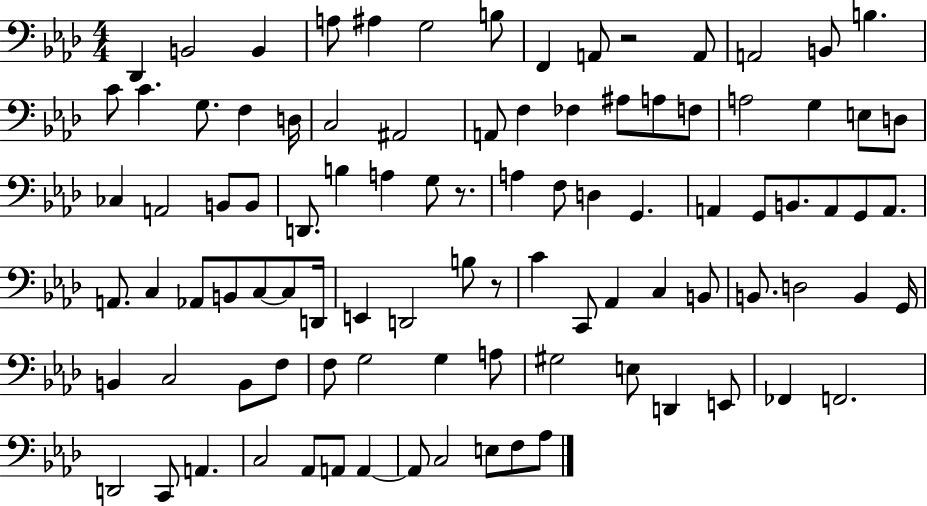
Db2/q B2/h B2/q A3/e A#3/q G3/h B3/e F2/q A2/e R/h A2/e A2/h B2/e B3/q. C4/e C4/q. G3/e. F3/q D3/s C3/h A#2/h A2/e F3/q Fb3/q A#3/e A3/e F3/e A3/h G3/q E3/e D3/e Cb3/q A2/h B2/e B2/e D2/e. B3/q A3/q G3/e R/e. A3/q F3/e D3/q G2/q. A2/q G2/e B2/e. A2/e G2/e A2/e. A2/e. C3/q Ab2/e B2/e C3/e C3/e D2/s E2/q D2/h B3/e R/e C4/q C2/e Ab2/q C3/q B2/e B2/e. D3/h B2/q G2/s B2/q C3/h B2/e F3/e F3/e G3/h G3/q A3/e G#3/h E3/e D2/q E2/e Fb2/q F2/h. D2/h C2/e A2/q. C3/h Ab2/e A2/e A2/q A2/e C3/h E3/e F3/e Ab3/e